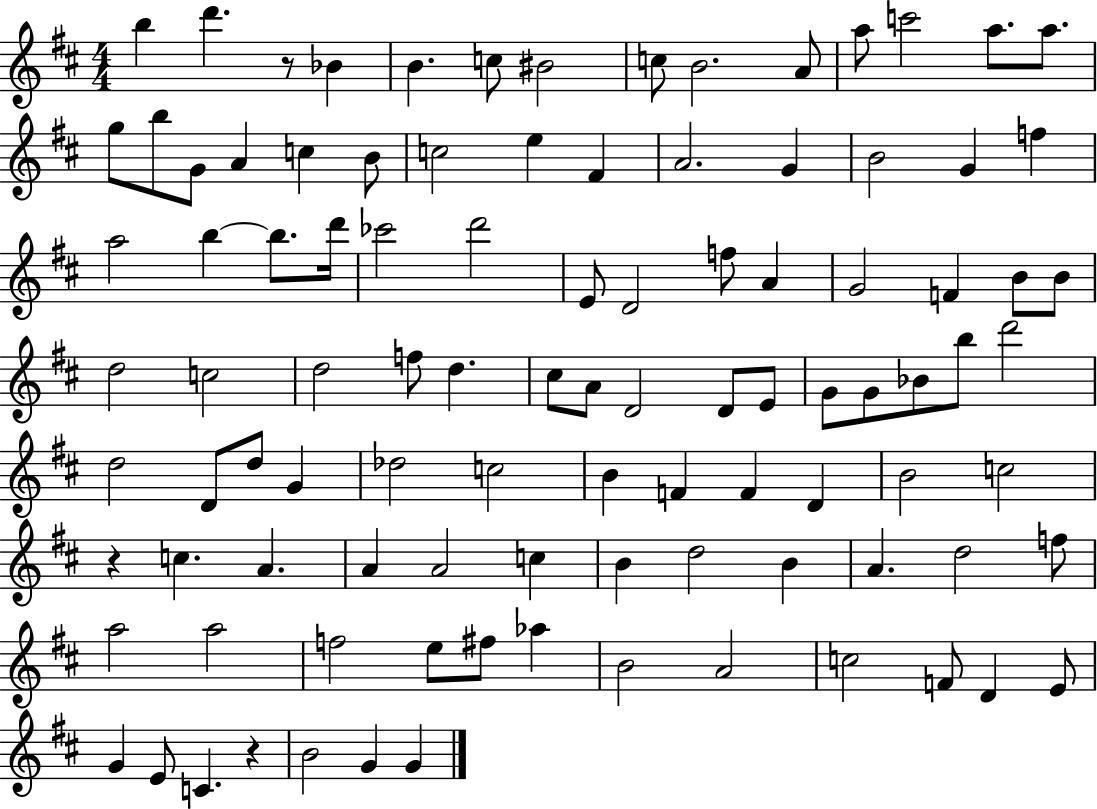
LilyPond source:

{
  \clef treble
  \numericTimeSignature
  \time 4/4
  \key d \major
  b''4 d'''4. r8 bes'4 | b'4. c''8 bis'2 | c''8 b'2. a'8 | a''8 c'''2 a''8. a''8. | \break g''8 b''8 g'8 a'4 c''4 b'8 | c''2 e''4 fis'4 | a'2. g'4 | b'2 g'4 f''4 | \break a''2 b''4~ b''8. d'''16 | ces'''2 d'''2 | e'8 d'2 f''8 a'4 | g'2 f'4 b'8 b'8 | \break d''2 c''2 | d''2 f''8 d''4. | cis''8 a'8 d'2 d'8 e'8 | g'8 g'8 bes'8 b''8 d'''2 | \break d''2 d'8 d''8 g'4 | des''2 c''2 | b'4 f'4 f'4 d'4 | b'2 c''2 | \break r4 c''4. a'4. | a'4 a'2 c''4 | b'4 d''2 b'4 | a'4. d''2 f''8 | \break a''2 a''2 | f''2 e''8 fis''8 aes''4 | b'2 a'2 | c''2 f'8 d'4 e'8 | \break g'4 e'8 c'4. r4 | b'2 g'4 g'4 | \bar "|."
}